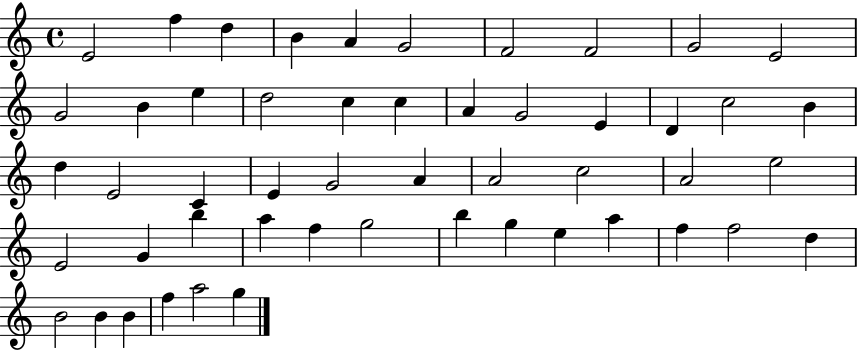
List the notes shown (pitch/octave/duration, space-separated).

E4/h F5/q D5/q B4/q A4/q G4/h F4/h F4/h G4/h E4/h G4/h B4/q E5/q D5/h C5/q C5/q A4/q G4/h E4/q D4/q C5/h B4/q D5/q E4/h C4/q E4/q G4/h A4/q A4/h C5/h A4/h E5/h E4/h G4/q B5/q A5/q F5/q G5/h B5/q G5/q E5/q A5/q F5/q F5/h D5/q B4/h B4/q B4/q F5/q A5/h G5/q